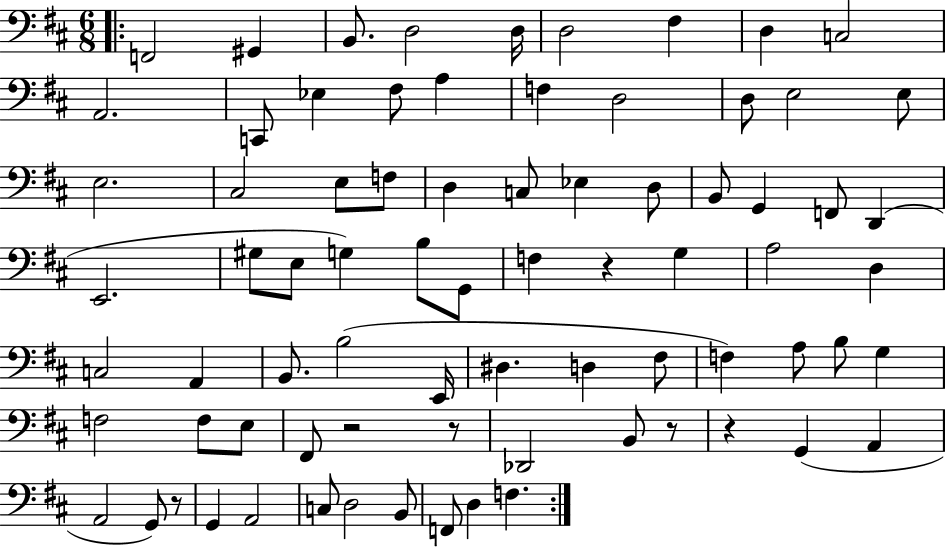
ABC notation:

X:1
T:
M:6/8
L:1/8
K:D clef=bass
|: =F,,4 ^G,,2 | B,,3/2 D,4 D,/2 | D,4 F,2 | D,2 =C,4 |
A,,6 | =C,, _E,2 F, A,2 | =F,2 D,4 | D, E,4 E, |
E,6 | C,4 E, =F, | D,2 =C, _E,2 D, | B,, G,,2 =F,, (D,,2 |
E,,6 | ^G, E, =G,2) B, =G,, | =F,2 z2 G,2 | A,4 D,2 |
=C,4 A,,2 | B,,3/2 (B,4 E,,/2 | ^D,3 =D,2 F, | =F,2) A, B, G,2 |
=F,4 =F, E, | F,, z4 z | _D,,4 B,, z | z2 (G,,2 A,,2 |
A,,4 G,,) z | G,,2 A,,4 | =C, D,4 B,, | =F,, D,2 =F,3 :|